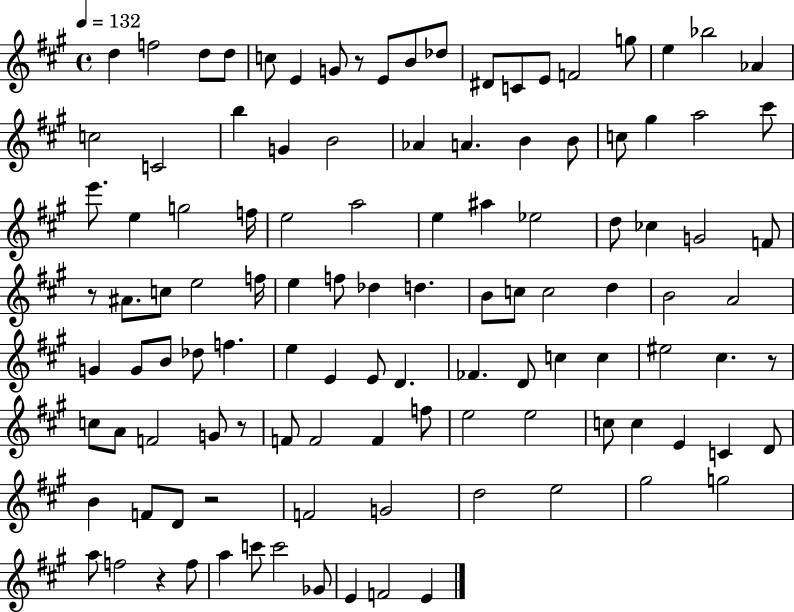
{
  \clef treble
  \time 4/4
  \defaultTimeSignature
  \key a \major
  \tempo 4 = 132
  d''4 f''2 d''8 d''8 | c''8 e'4 g'8 r8 e'8 b'8 des''8 | dis'8 c'8 e'8 f'2 g''8 | e''4 bes''2 aes'4 | \break c''2 c'2 | b''4 g'4 b'2 | aes'4 a'4. b'4 b'8 | c''8 gis''4 a''2 cis'''8 | \break e'''8. e''4 g''2 f''16 | e''2 a''2 | e''4 ais''4 ees''2 | d''8 ces''4 g'2 f'8 | \break r8 ais'8. c''8 e''2 f''16 | e''4 f''8 des''4 d''4. | b'8 c''8 c''2 d''4 | b'2 a'2 | \break g'4 g'8 b'8 des''8 f''4. | e''4 e'4 e'8 d'4. | fes'4. d'8 c''4 c''4 | eis''2 cis''4. r8 | \break c''8 a'8 f'2 g'8 r8 | f'8 f'2 f'4 f''8 | e''2 e''2 | c''8 c''4 e'4 c'4 d'8 | \break b'4 f'8 d'8 r2 | f'2 g'2 | d''2 e''2 | gis''2 g''2 | \break a''8 f''2 r4 f''8 | a''4 c'''8 c'''2 ges'8 | e'4 f'2 e'4 | \bar "|."
}